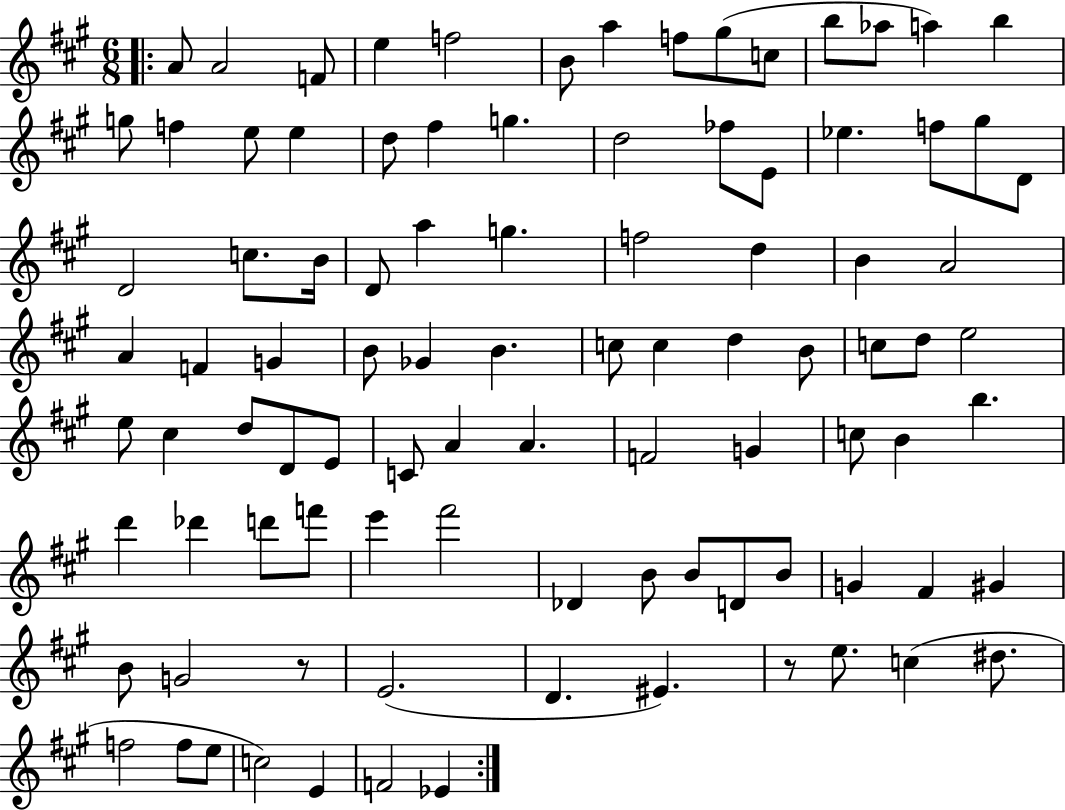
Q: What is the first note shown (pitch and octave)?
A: A4